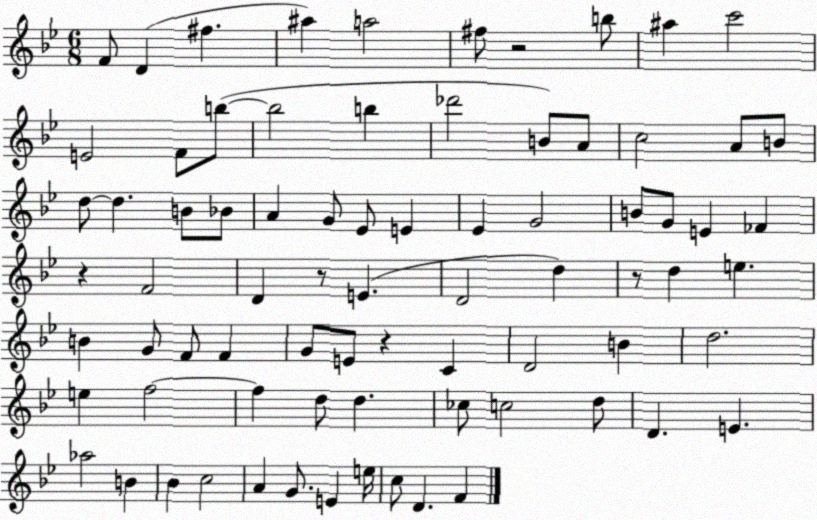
X:1
T:
M:6/8
L:1/8
K:Bb
F (D2 ^f3 | ^a2) =a4 | ^f z4 =b | ^a2 c'4 |
=E4 F (=b- | =b4 =b2 | _d'4 =B) A | c4 A =B |
d- d3 =B _B | A2 G E =E2 | E2 G4 | =B G =E2 _F2 |
z2 F4 | D2 z (=E3 | D4 d2) | z d2 =e3 |
=B2 G F F2 | G =E z2 C2 | D4 =B2 | d6 |
=e2 f4- | f2 d d3 | _c =c4 d | D3 =E3 |
_a4 =B2 | B2 c4 | A2 G3/2 =E2 =e/2 | c D3 F2 |]